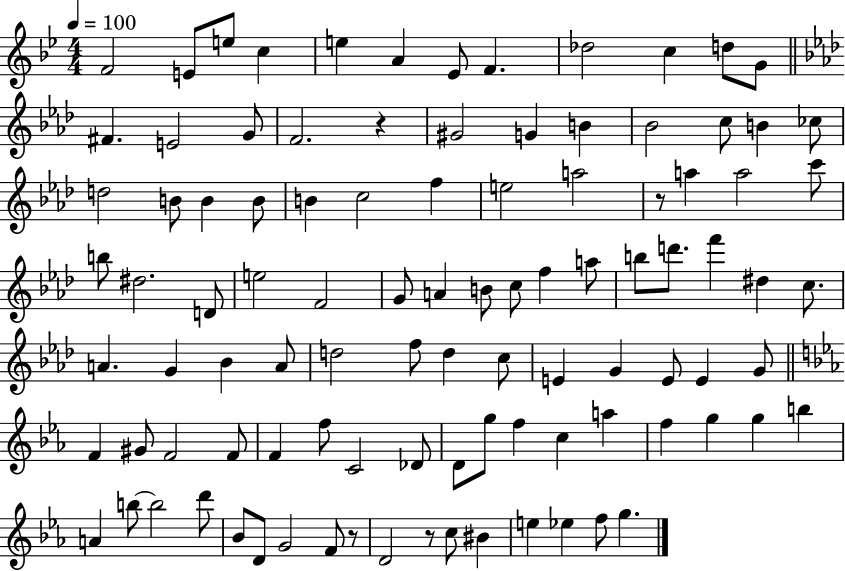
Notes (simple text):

F4/h E4/e E5/e C5/q E5/q A4/q Eb4/e F4/q. Db5/h C5/q D5/e G4/e F#4/q. E4/h G4/e F4/h. R/q G#4/h G4/q B4/q Bb4/h C5/e B4/q Cb5/e D5/h B4/e B4/q B4/e B4/q C5/h F5/q E5/h A5/h R/e A5/q A5/h C6/e B5/e D#5/h. D4/e E5/h F4/h G4/e A4/q B4/e C5/e F5/q A5/e B5/e D6/e. F6/q D#5/q C5/e. A4/q. G4/q Bb4/q A4/e D5/h F5/e D5/q C5/e E4/q G4/q E4/e E4/q G4/e F4/q G#4/e F4/h F4/e F4/q F5/e C4/h Db4/e D4/e G5/e F5/q C5/q A5/q F5/q G5/q G5/q B5/q A4/q B5/e B5/h D6/e Bb4/e D4/e G4/h F4/e R/e D4/h R/e C5/e B#4/q E5/q Eb5/q F5/e G5/q.